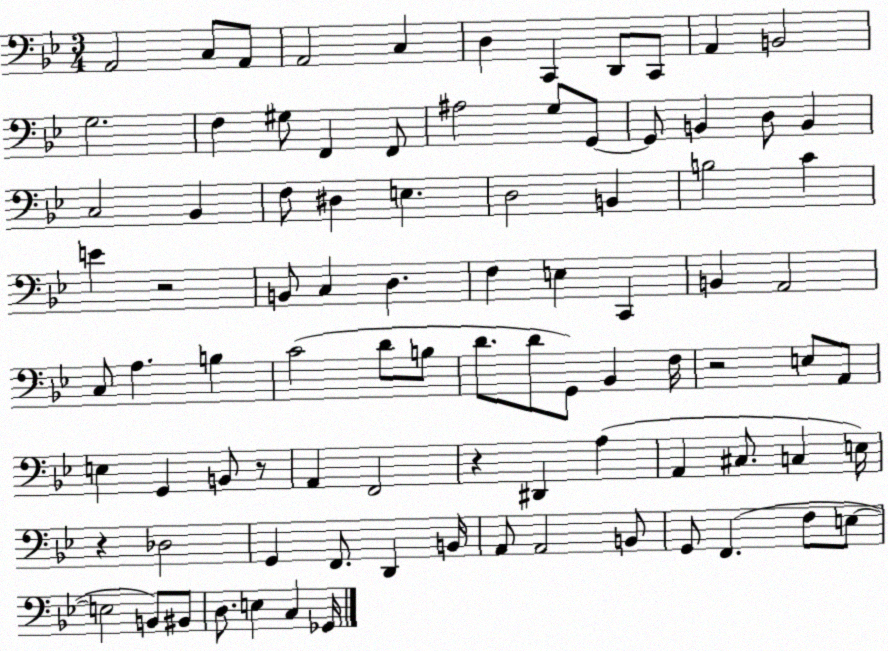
X:1
T:
M:3/4
L:1/8
K:Bb clef=bass
A,,4 C, A,, | A,,4 C,2 | D,2 C,,2 D,, C,, | A,,2 =B,,4 |
G,6 | F,2 ^G, F,,2 F,, | ^A,4 G, G,,- | G,, =B,,2 D, =B,,2 |
C,4 B,,2 | F, ^D,2 =E,3 | D,4 =B,,2 | =B,4 C2 |
=E2 z4 | =B,, C,2 D,3 | F,2 =E,2 C,,2 | =B,,2 A,,4 |
C, A,3 =B,2 | (C4 D =B, | D3/2 D G,,) B,,2 F,/2 | z4 =E, A,, |
=E,2 G,,2 =B,, z | A,,2 F,,4 | z2 ^D,,2 (A,2 | A,,2 ^C,3/2 =C,2 =E,/2) |
z2 _D,4 | G,,2 F,,3/2 D,,2 =B,,/2 | A,, A,,4 =B,, | G,, (F,,3 F, =E,- |
=E,4 =B,,) ^B,, | D,3/2 =E,2 C,2 _G,,/2 |]